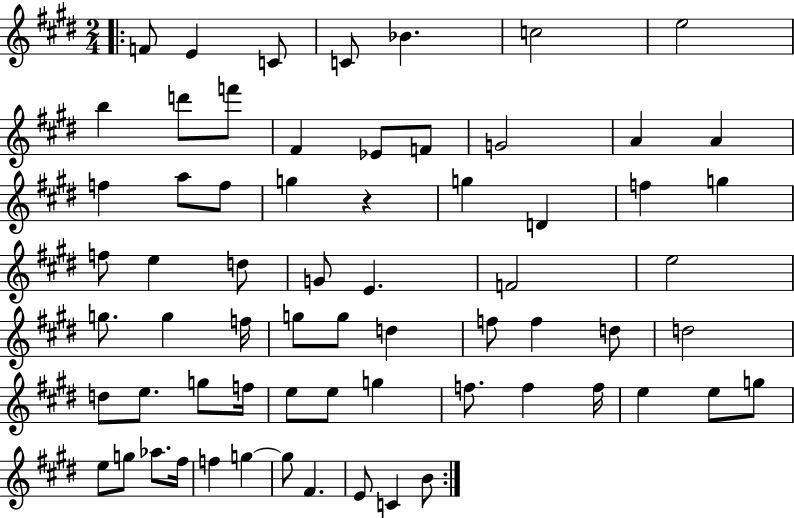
X:1
T:
M:2/4
L:1/8
K:E
|: =F E2 =C | =C _B3 | =c4 | e4 |
b2 =d' =f' | F2 _E =F | =G4 | A2 A2 |
=f2 a =f | =g2 z2 | =g2 =D2 | =f2 =g2 |
=f e2 =d | =G E3 | =F4 | e4 |
=g3/2 =g2 =f/2 | =g =g =d2 | =f =f2 =d | =d4 |
=d e3/2 =g =f/2 | e e =g2 | =f3/2 =f2 =f/2 | e2 e =g |
e =g _a3/2 f/2 | =f2 =g2- | =g F3 | E =C2 B :|